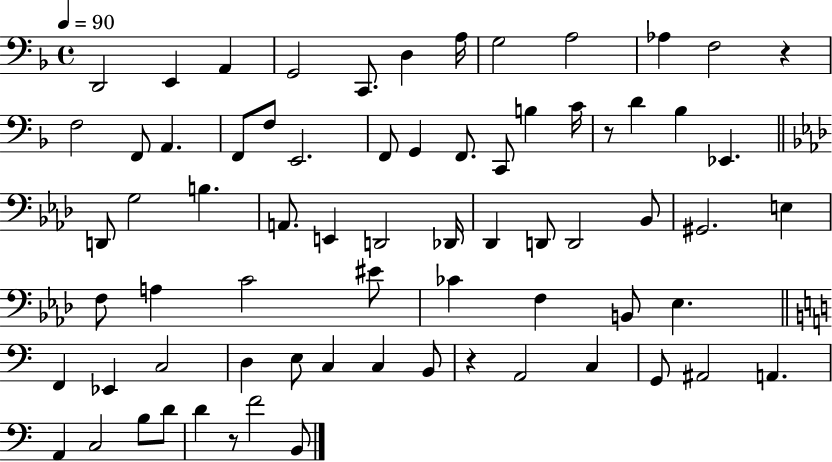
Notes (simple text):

D2/h E2/q A2/q G2/h C2/e. D3/q A3/s G3/h A3/h Ab3/q F3/h R/q F3/h F2/e A2/q. F2/e F3/e E2/h. F2/e G2/q F2/e. C2/e B3/q C4/s R/e D4/q Bb3/q Eb2/q. D2/e G3/h B3/q. A2/e. E2/q D2/h Db2/s Db2/q D2/e D2/h Bb2/e G#2/h. E3/q F3/e A3/q C4/h E#4/e Cb4/q F3/q B2/e Eb3/q. F2/q Eb2/q C3/h D3/q E3/e C3/q C3/q B2/e R/q A2/h C3/q G2/e A#2/h A2/q. A2/q C3/h B3/e D4/e D4/q R/e F4/h B2/e